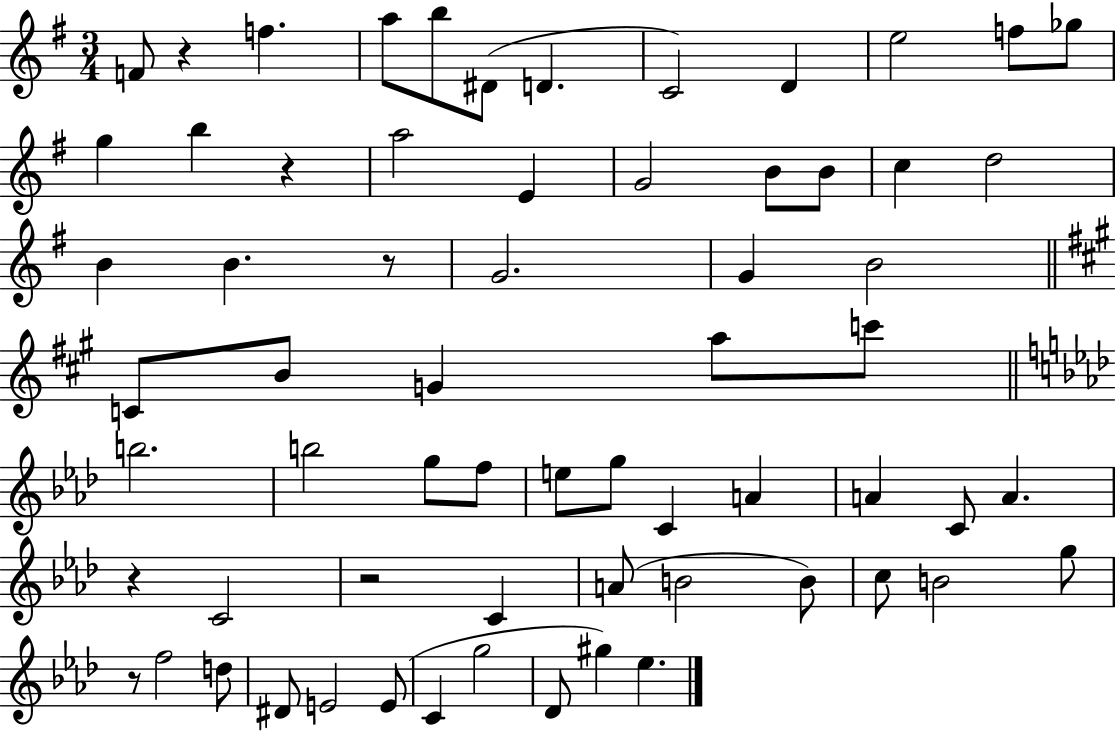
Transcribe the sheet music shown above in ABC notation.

X:1
T:
M:3/4
L:1/8
K:G
=F z2 =f3 | a b (^D =D3 | C4) D2 | e4 =f _g |
g2 b2 z2 | a4 E2 | G4 B B | c2 d4 |
B2 B3 z | G6 | G2 B4 ||
K:A
=C B =G2 a =c' ||
K:Ab
=b6 | =b4 g f | =e g C2 =A2 | =A2 C =A3 |
z2 C4 | z4 C2 | (=A =B4 =B) | c =B4 g |
z f4 =d | ^D =E4 (=E | C2 g4 | D ^g2) e3 |]